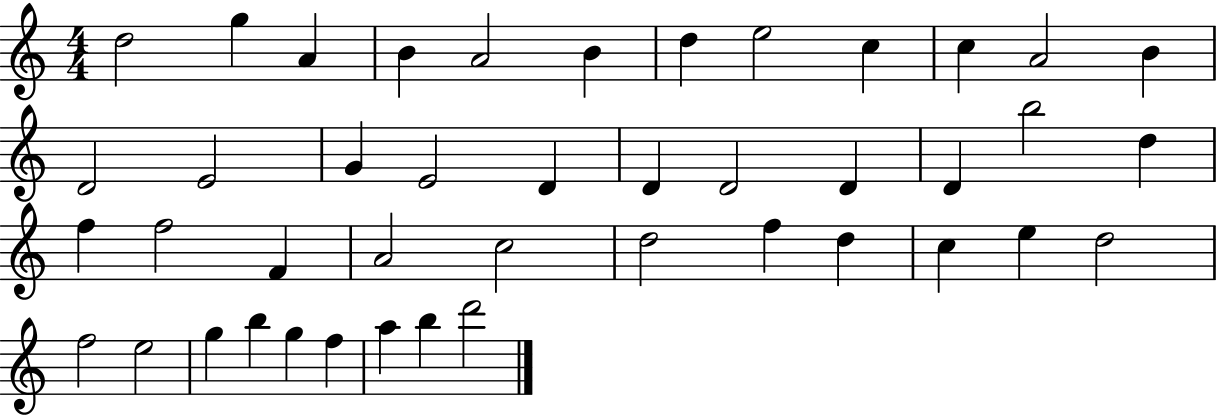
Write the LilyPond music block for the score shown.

{
  \clef treble
  \numericTimeSignature
  \time 4/4
  \key c \major
  d''2 g''4 a'4 | b'4 a'2 b'4 | d''4 e''2 c''4 | c''4 a'2 b'4 | \break d'2 e'2 | g'4 e'2 d'4 | d'4 d'2 d'4 | d'4 b''2 d''4 | \break f''4 f''2 f'4 | a'2 c''2 | d''2 f''4 d''4 | c''4 e''4 d''2 | \break f''2 e''2 | g''4 b''4 g''4 f''4 | a''4 b''4 d'''2 | \bar "|."
}